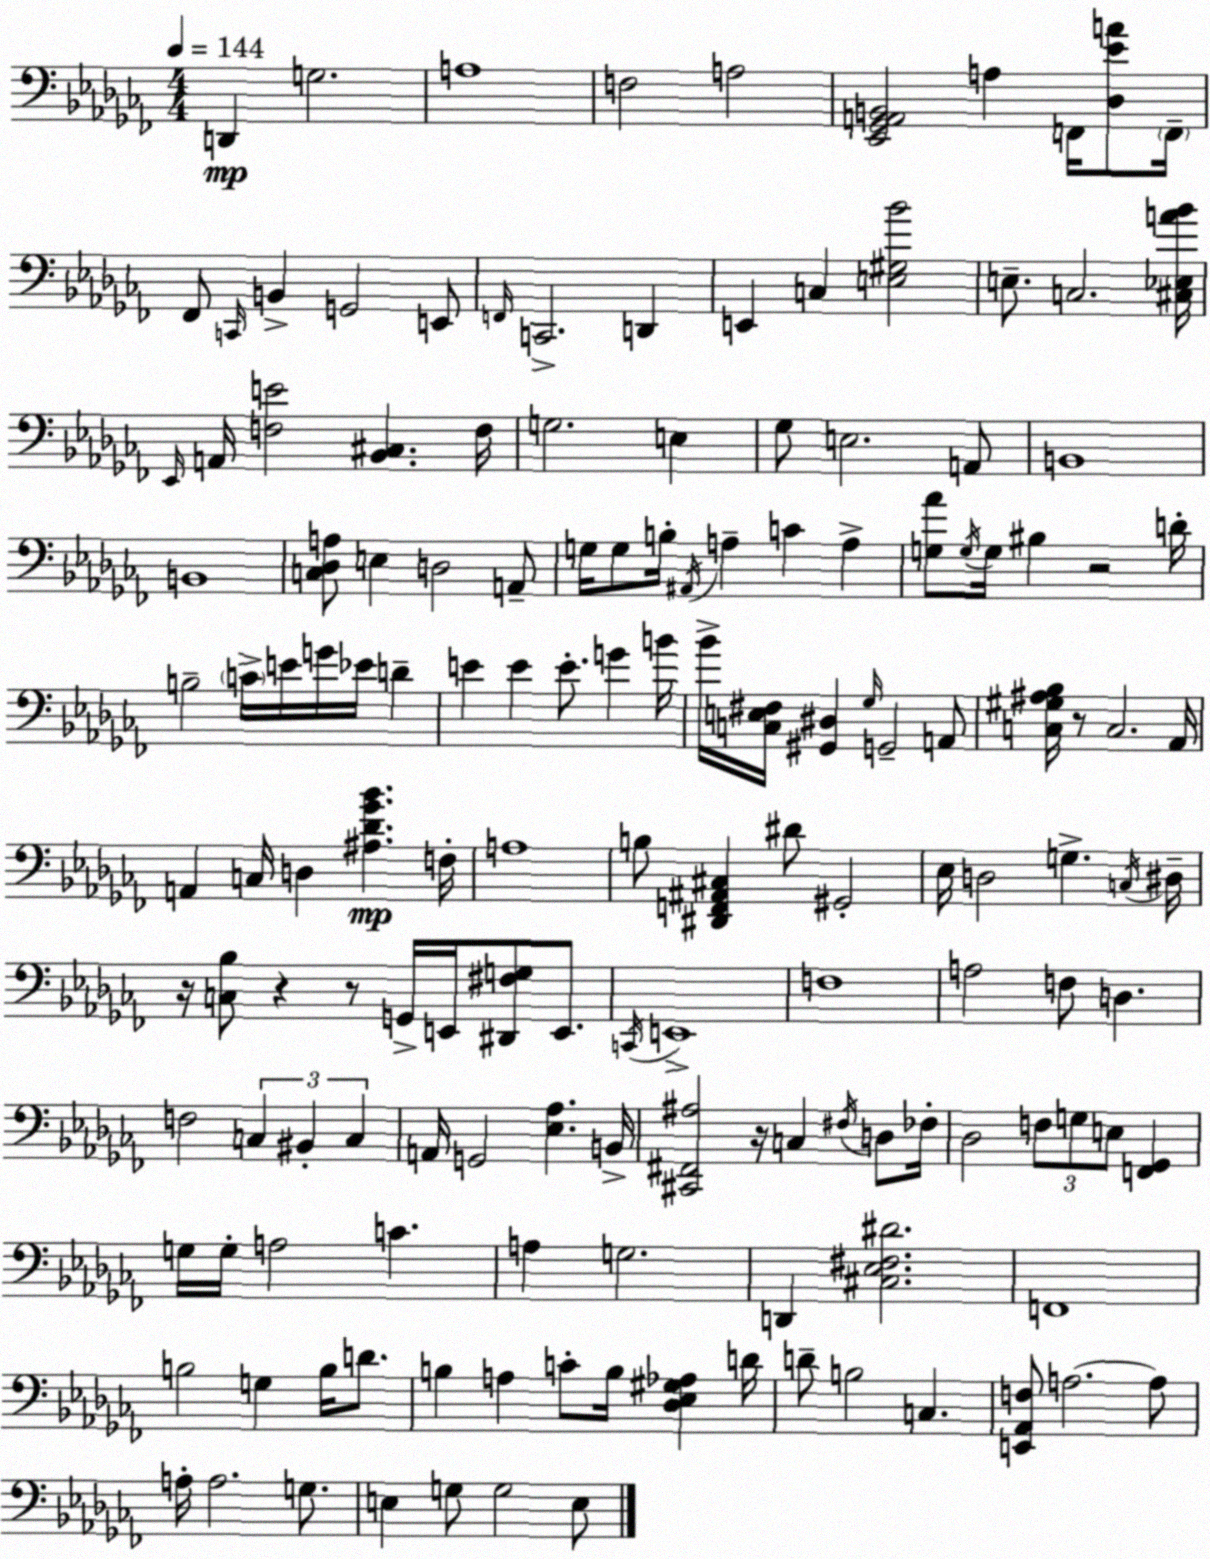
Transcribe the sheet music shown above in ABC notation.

X:1
T:
M:4/4
L:1/8
Q:1/4=144
K:Abm clef=bass
!mp!=D,,2 =G,6 | =A,8 | =F,4 =A,4 | [E,,G,,=A,,=B,,]4 =A,2 =F,,/2 [D,E=A] !tenuto!=F,,/2 |
F,, {=C,,/2} !accent!=B,,2 =G,,4 =E,, | {=F,,/2} !accent!=C,,6 =D,,2 | =E,,2 =C,2 [=E,^G,B]4 | !tenuto!=E,3/2 =C,6 [^C,_E,=AB]/2 |
{E,,/2} =A,,/2 [=F,=E]4 [B,,^C,]3 =F,/2 | =G,6 =E,2 | G, =E,6 =A,, | =B,,8 |
=B,,8 | [=C,D,=A,] =E,2 =D,4 !tenuto!=A,, | =G,/2 =G, .=B,/2 {/^A,,/2} !tenuto!=A,2 =C2 !accent!=A,2 | [=G,A] {/=G,/2} =G,/2 ^B,2 z4 .=D/2 |
!tenuto!=B,4 !accent!=C/2 =E/2 =G/2 _E/2 !tenuto!=D2 | =E2 =E2 .=E3/2 =G2 =B/2 | !accent!B/2 [=C,=E,^F,]/2 [^G,,^D,]2 {_G,/2} !tenuto!=G,,4 =A,, | [=C,^G,^A,B,]/2 z =C,6 _A,,/2 |
=A,,2 =C,/2 =D,2 !mp![^A,_DGB]3 .=F,/2 | =A,8 | =B, [^D,,=F,,^A,,^C,]2 ^D .^G,,4 | E,/2 =D,4 !accent!=G,3 {/=C,/2} !tenuto!^D,/2 |
z/2 [=C,B,] z2 z !accent!=G,,/2 =E,,/2 [^D,,^F,=G,] =E,,3/2 | {/=C,,/2} !accent!=E,,8 | =F,8 | =A,4 =F, =D,3 |
=F,4 (3=C,2 .^B,,2 =C,2 | =A,,/2 =G,,4 [E,_A,]3 !accent!=B,,/2 | [^C,,^F,,^A,]4 z/2 =C,2 {/^F,/2} =D, ._F,/2 | D,4 (3=F, =G, =E, [=F,,_G,,]2 |
=G,/2 .=G,/2 =A,4 =C3 | =A,2 =G,6 | =D,,2 [^C,E,^F,^D]6 | =F,,8 |
=B,4 =G,2 =B,/2 =D3/2 | =B,2 =A,2 .=C =B,/2 [D,E,^G,_A,]2 =D/2 | !tenuto!=D =B,4 =C,3 | [=E,,A,,=F,] =A,6- =A, |
.=A,/2 =A,6 =G,3/2 | =E,2 =G, =G,4 =E, |]